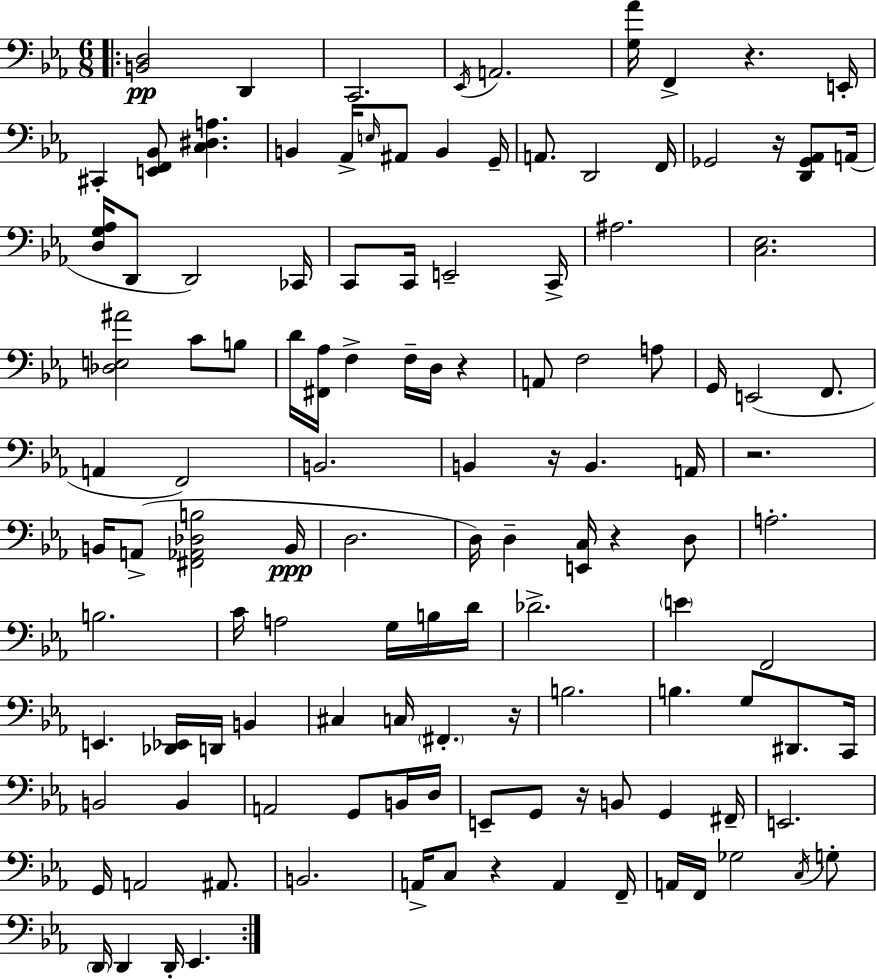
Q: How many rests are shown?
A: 9